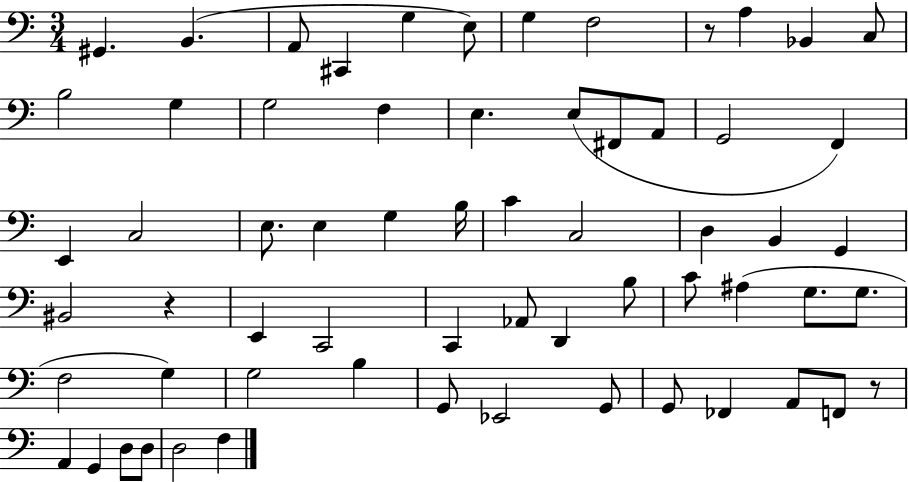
{
  \clef bass
  \numericTimeSignature
  \time 3/4
  \key c \major
  gis,4. b,4.( | a,8 cis,4 g4 e8) | g4 f2 | r8 a4 bes,4 c8 | \break b2 g4 | g2 f4 | e4. e8( fis,8 a,8 | g,2 f,4) | \break e,4 c2 | e8. e4 g4 b16 | c'4 c2 | d4 b,4 g,4 | \break bis,2 r4 | e,4 c,2 | c,4 aes,8 d,4 b8 | c'8 ais4( g8. g8. | \break f2 g4) | g2 b4 | g,8 ees,2 g,8 | g,8 fes,4 a,8 f,8 r8 | \break a,4 g,4 d8 d8 | d2 f4 | \bar "|."
}